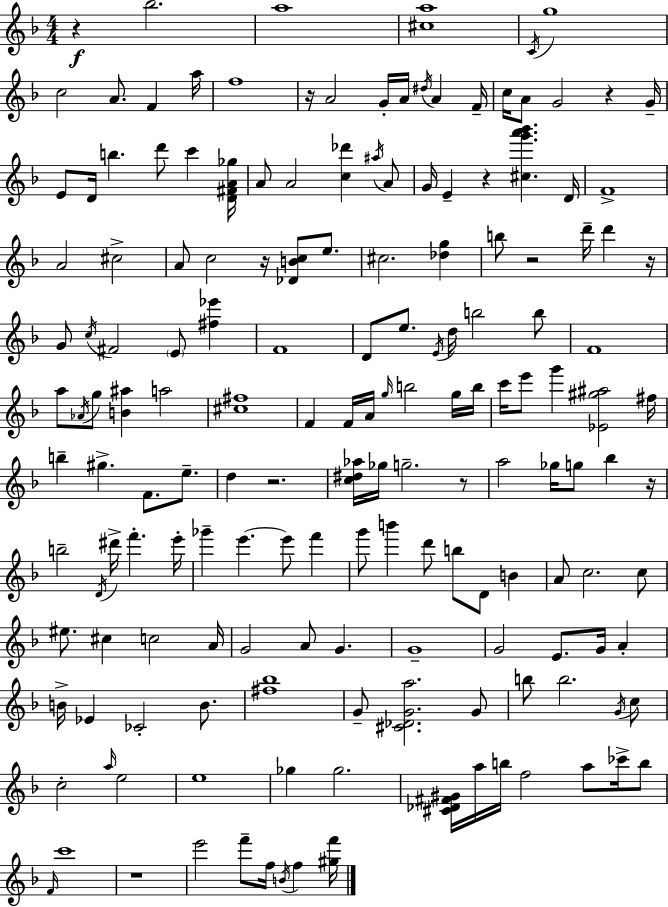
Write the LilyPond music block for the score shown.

{
  \clef treble
  \numericTimeSignature
  \time 4/4
  \key f \major
  r4\f bes''2. | a''1 | <cis'' a''>1 | \acciaccatura { c'16 } g''1 | \break c''2 a'8. f'4 a''16 | f''1 | r16 a'2 g'16-. a'16 \acciaccatura { dis''16 } a'4 f'16-- | c''16 a'8 g'2 r4 g'16-- | \break e'8 d'16 b''4. d'''8 c'''4 <d' fis' a' ges''>16 | a'8 a'2 <c'' des'''>4 \acciaccatura { ais''16 } a'8 | g'16 e'4-- r4 <cis'' g''' a''' bes'''>4. d'16 | f'1-> | \break a'2 cis''2-> | a'8 c''2 r16 <des' b' c''>8 e''8. | cis''2. <des'' g''>4 | b''8 r2 d'''16-- d'''4 r16 | \break g'8 \acciaccatura { c''16 } fis'2 \parenthesize e'8 <fis'' ees'''>4 | f'1 | d'8 e''8. \acciaccatura { e'16 } d''16 b''2 b''8 | f'1 | \break a''8 \acciaccatura { aes'16 } g''8 <b' ais''>4 a''2 | <cis'' fis''>1 | f'4 f'16 a'16 \grace { g''16 } b''2 g''16 b''16 | c'''16 e'''8 g'''4 <ees' gis'' ais''>2 fis''16 | \break b''4-- gis''4.-> f'8. e''8.-- | d''4 r2. | <c'' dis'' aes''>16 ges''16 g''2.-- r8 | a''2 ges''16 g''8 bes''4 r16 | \break b''2-- \acciaccatura { d'16 } dis'''16-> f'''4.-. e'''16-. | ges'''4-- e'''4.~ e'''8 f'''4 | g'''8 b'''4 d'''8 b''8 d'8 b'4 | a'8 c''2. c''8 | \break eis''8. cis''4 c''2 a'16 | g'2 a'8 g'4. | g'1-- | g'2 e'8. g'16 a'4-. | \break b'16-> ees'4 ces'2-. b'8. | <fis'' bes''>1 | g'8-- <cis' des' g' a''>2. g'8 | b''8 b''2. \acciaccatura { g'16 } c''8 | \break c''2-. \grace { a''16 } e''2 | e''1 | ges''4 ges''2. | <cis' des' fis' gis'>16 a''16 b''16 f''2 a''8 ces'''16-> b''8 | \break \grace { f'16 } c'''1 | r1 | e'''2 f'''8-- f''16 \acciaccatura { b'16 } f''4 <gis'' f'''>16 | \bar "|."
}